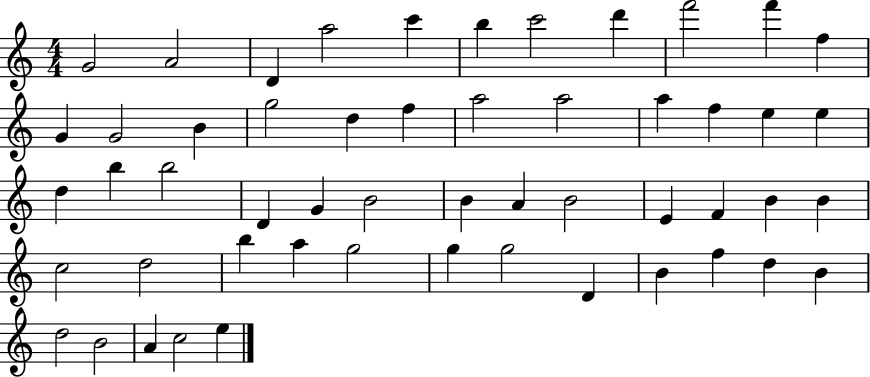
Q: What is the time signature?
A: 4/4